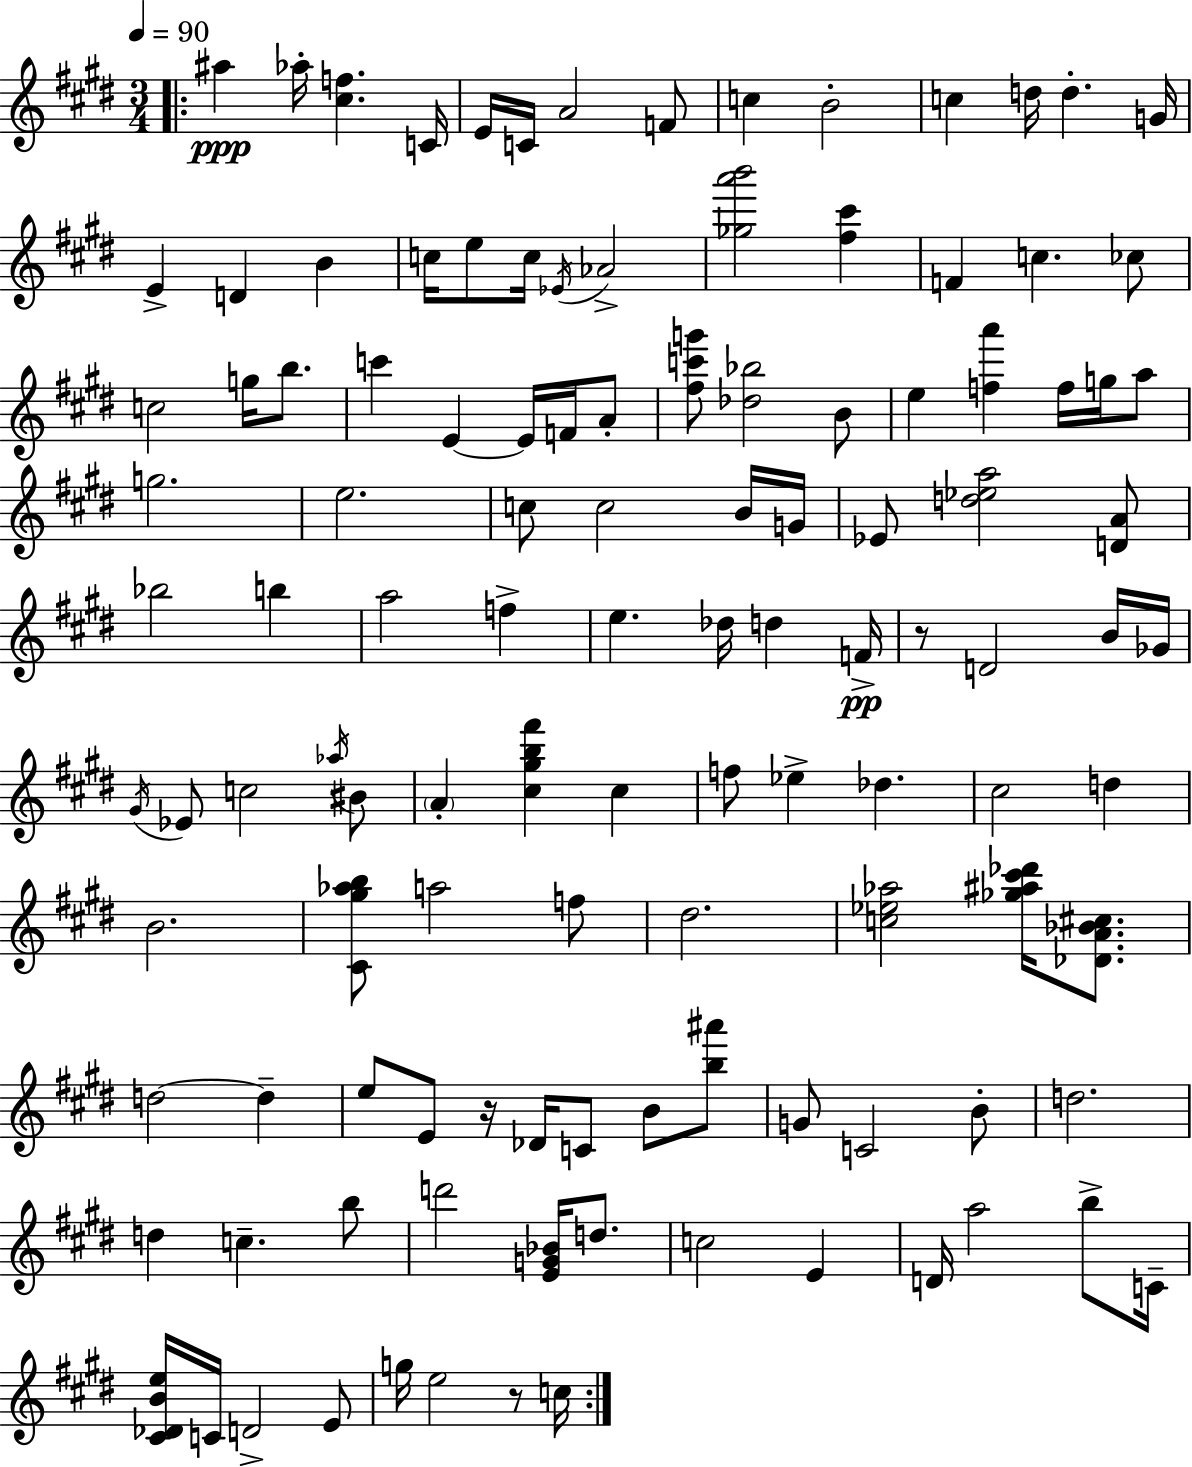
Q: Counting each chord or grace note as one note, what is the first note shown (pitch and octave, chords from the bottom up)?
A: A#5